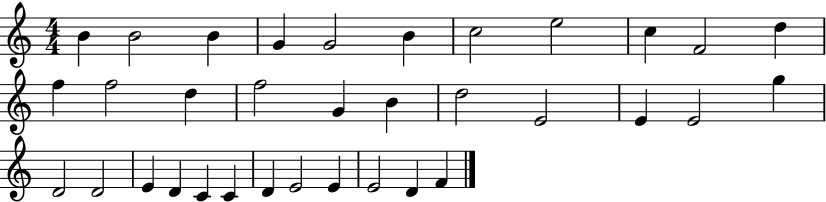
X:1
T:
M:4/4
L:1/8
K:C
B2 B4 B2 | G2 G4 B2 | c4 e4 | c2 F4 d2 |
f2 f4 d2 | f4 G2 B2 | d4 E4 | E2 E4 g2 |
D4 D4 | E2 D2 C2 C2 | D2 E4 E2 | E4 D2 F2 |]